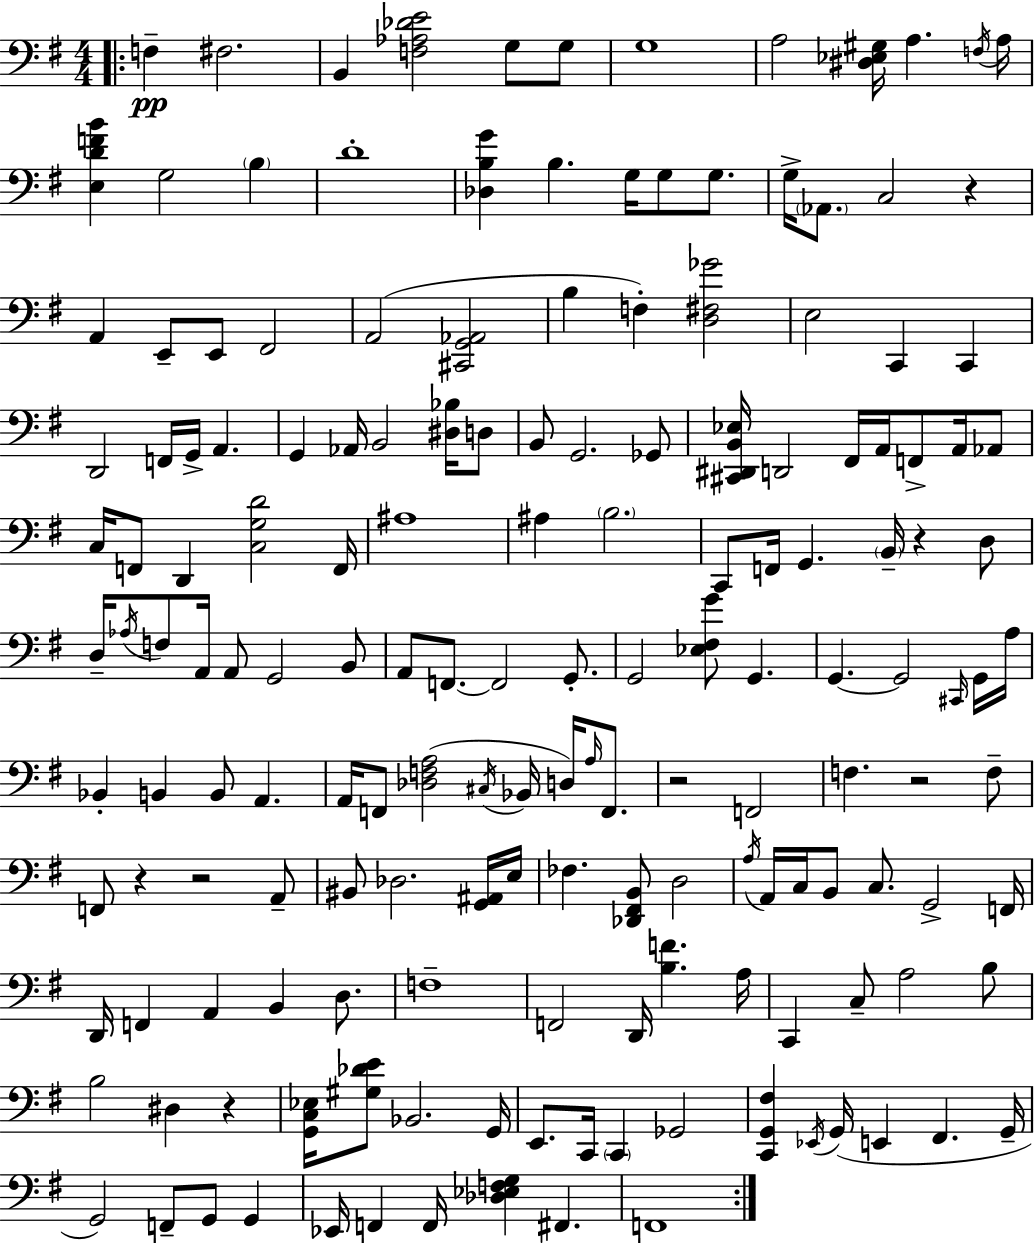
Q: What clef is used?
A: bass